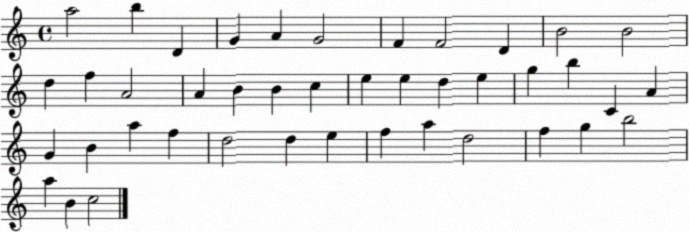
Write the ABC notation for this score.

X:1
T:
M:C
L:1/8
K:C
a4 b2 D2 | G2 A2 G4 | F2 F4 D2 | B4 B4 |
d2 f2 A4 | A2 B2 B2 c2 | e2 e2 d2 e2 | g2 b2 C2 A2 |
G2 B2 a2 f2 | d4 d2 e2 | f2 a2 d4 | f2 g2 b4 |
a2 B2 c4 |]